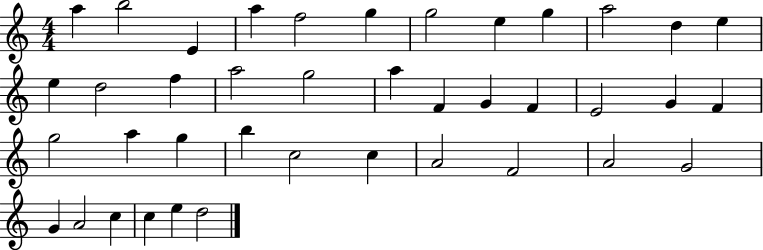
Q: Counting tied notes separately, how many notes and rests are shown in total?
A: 40